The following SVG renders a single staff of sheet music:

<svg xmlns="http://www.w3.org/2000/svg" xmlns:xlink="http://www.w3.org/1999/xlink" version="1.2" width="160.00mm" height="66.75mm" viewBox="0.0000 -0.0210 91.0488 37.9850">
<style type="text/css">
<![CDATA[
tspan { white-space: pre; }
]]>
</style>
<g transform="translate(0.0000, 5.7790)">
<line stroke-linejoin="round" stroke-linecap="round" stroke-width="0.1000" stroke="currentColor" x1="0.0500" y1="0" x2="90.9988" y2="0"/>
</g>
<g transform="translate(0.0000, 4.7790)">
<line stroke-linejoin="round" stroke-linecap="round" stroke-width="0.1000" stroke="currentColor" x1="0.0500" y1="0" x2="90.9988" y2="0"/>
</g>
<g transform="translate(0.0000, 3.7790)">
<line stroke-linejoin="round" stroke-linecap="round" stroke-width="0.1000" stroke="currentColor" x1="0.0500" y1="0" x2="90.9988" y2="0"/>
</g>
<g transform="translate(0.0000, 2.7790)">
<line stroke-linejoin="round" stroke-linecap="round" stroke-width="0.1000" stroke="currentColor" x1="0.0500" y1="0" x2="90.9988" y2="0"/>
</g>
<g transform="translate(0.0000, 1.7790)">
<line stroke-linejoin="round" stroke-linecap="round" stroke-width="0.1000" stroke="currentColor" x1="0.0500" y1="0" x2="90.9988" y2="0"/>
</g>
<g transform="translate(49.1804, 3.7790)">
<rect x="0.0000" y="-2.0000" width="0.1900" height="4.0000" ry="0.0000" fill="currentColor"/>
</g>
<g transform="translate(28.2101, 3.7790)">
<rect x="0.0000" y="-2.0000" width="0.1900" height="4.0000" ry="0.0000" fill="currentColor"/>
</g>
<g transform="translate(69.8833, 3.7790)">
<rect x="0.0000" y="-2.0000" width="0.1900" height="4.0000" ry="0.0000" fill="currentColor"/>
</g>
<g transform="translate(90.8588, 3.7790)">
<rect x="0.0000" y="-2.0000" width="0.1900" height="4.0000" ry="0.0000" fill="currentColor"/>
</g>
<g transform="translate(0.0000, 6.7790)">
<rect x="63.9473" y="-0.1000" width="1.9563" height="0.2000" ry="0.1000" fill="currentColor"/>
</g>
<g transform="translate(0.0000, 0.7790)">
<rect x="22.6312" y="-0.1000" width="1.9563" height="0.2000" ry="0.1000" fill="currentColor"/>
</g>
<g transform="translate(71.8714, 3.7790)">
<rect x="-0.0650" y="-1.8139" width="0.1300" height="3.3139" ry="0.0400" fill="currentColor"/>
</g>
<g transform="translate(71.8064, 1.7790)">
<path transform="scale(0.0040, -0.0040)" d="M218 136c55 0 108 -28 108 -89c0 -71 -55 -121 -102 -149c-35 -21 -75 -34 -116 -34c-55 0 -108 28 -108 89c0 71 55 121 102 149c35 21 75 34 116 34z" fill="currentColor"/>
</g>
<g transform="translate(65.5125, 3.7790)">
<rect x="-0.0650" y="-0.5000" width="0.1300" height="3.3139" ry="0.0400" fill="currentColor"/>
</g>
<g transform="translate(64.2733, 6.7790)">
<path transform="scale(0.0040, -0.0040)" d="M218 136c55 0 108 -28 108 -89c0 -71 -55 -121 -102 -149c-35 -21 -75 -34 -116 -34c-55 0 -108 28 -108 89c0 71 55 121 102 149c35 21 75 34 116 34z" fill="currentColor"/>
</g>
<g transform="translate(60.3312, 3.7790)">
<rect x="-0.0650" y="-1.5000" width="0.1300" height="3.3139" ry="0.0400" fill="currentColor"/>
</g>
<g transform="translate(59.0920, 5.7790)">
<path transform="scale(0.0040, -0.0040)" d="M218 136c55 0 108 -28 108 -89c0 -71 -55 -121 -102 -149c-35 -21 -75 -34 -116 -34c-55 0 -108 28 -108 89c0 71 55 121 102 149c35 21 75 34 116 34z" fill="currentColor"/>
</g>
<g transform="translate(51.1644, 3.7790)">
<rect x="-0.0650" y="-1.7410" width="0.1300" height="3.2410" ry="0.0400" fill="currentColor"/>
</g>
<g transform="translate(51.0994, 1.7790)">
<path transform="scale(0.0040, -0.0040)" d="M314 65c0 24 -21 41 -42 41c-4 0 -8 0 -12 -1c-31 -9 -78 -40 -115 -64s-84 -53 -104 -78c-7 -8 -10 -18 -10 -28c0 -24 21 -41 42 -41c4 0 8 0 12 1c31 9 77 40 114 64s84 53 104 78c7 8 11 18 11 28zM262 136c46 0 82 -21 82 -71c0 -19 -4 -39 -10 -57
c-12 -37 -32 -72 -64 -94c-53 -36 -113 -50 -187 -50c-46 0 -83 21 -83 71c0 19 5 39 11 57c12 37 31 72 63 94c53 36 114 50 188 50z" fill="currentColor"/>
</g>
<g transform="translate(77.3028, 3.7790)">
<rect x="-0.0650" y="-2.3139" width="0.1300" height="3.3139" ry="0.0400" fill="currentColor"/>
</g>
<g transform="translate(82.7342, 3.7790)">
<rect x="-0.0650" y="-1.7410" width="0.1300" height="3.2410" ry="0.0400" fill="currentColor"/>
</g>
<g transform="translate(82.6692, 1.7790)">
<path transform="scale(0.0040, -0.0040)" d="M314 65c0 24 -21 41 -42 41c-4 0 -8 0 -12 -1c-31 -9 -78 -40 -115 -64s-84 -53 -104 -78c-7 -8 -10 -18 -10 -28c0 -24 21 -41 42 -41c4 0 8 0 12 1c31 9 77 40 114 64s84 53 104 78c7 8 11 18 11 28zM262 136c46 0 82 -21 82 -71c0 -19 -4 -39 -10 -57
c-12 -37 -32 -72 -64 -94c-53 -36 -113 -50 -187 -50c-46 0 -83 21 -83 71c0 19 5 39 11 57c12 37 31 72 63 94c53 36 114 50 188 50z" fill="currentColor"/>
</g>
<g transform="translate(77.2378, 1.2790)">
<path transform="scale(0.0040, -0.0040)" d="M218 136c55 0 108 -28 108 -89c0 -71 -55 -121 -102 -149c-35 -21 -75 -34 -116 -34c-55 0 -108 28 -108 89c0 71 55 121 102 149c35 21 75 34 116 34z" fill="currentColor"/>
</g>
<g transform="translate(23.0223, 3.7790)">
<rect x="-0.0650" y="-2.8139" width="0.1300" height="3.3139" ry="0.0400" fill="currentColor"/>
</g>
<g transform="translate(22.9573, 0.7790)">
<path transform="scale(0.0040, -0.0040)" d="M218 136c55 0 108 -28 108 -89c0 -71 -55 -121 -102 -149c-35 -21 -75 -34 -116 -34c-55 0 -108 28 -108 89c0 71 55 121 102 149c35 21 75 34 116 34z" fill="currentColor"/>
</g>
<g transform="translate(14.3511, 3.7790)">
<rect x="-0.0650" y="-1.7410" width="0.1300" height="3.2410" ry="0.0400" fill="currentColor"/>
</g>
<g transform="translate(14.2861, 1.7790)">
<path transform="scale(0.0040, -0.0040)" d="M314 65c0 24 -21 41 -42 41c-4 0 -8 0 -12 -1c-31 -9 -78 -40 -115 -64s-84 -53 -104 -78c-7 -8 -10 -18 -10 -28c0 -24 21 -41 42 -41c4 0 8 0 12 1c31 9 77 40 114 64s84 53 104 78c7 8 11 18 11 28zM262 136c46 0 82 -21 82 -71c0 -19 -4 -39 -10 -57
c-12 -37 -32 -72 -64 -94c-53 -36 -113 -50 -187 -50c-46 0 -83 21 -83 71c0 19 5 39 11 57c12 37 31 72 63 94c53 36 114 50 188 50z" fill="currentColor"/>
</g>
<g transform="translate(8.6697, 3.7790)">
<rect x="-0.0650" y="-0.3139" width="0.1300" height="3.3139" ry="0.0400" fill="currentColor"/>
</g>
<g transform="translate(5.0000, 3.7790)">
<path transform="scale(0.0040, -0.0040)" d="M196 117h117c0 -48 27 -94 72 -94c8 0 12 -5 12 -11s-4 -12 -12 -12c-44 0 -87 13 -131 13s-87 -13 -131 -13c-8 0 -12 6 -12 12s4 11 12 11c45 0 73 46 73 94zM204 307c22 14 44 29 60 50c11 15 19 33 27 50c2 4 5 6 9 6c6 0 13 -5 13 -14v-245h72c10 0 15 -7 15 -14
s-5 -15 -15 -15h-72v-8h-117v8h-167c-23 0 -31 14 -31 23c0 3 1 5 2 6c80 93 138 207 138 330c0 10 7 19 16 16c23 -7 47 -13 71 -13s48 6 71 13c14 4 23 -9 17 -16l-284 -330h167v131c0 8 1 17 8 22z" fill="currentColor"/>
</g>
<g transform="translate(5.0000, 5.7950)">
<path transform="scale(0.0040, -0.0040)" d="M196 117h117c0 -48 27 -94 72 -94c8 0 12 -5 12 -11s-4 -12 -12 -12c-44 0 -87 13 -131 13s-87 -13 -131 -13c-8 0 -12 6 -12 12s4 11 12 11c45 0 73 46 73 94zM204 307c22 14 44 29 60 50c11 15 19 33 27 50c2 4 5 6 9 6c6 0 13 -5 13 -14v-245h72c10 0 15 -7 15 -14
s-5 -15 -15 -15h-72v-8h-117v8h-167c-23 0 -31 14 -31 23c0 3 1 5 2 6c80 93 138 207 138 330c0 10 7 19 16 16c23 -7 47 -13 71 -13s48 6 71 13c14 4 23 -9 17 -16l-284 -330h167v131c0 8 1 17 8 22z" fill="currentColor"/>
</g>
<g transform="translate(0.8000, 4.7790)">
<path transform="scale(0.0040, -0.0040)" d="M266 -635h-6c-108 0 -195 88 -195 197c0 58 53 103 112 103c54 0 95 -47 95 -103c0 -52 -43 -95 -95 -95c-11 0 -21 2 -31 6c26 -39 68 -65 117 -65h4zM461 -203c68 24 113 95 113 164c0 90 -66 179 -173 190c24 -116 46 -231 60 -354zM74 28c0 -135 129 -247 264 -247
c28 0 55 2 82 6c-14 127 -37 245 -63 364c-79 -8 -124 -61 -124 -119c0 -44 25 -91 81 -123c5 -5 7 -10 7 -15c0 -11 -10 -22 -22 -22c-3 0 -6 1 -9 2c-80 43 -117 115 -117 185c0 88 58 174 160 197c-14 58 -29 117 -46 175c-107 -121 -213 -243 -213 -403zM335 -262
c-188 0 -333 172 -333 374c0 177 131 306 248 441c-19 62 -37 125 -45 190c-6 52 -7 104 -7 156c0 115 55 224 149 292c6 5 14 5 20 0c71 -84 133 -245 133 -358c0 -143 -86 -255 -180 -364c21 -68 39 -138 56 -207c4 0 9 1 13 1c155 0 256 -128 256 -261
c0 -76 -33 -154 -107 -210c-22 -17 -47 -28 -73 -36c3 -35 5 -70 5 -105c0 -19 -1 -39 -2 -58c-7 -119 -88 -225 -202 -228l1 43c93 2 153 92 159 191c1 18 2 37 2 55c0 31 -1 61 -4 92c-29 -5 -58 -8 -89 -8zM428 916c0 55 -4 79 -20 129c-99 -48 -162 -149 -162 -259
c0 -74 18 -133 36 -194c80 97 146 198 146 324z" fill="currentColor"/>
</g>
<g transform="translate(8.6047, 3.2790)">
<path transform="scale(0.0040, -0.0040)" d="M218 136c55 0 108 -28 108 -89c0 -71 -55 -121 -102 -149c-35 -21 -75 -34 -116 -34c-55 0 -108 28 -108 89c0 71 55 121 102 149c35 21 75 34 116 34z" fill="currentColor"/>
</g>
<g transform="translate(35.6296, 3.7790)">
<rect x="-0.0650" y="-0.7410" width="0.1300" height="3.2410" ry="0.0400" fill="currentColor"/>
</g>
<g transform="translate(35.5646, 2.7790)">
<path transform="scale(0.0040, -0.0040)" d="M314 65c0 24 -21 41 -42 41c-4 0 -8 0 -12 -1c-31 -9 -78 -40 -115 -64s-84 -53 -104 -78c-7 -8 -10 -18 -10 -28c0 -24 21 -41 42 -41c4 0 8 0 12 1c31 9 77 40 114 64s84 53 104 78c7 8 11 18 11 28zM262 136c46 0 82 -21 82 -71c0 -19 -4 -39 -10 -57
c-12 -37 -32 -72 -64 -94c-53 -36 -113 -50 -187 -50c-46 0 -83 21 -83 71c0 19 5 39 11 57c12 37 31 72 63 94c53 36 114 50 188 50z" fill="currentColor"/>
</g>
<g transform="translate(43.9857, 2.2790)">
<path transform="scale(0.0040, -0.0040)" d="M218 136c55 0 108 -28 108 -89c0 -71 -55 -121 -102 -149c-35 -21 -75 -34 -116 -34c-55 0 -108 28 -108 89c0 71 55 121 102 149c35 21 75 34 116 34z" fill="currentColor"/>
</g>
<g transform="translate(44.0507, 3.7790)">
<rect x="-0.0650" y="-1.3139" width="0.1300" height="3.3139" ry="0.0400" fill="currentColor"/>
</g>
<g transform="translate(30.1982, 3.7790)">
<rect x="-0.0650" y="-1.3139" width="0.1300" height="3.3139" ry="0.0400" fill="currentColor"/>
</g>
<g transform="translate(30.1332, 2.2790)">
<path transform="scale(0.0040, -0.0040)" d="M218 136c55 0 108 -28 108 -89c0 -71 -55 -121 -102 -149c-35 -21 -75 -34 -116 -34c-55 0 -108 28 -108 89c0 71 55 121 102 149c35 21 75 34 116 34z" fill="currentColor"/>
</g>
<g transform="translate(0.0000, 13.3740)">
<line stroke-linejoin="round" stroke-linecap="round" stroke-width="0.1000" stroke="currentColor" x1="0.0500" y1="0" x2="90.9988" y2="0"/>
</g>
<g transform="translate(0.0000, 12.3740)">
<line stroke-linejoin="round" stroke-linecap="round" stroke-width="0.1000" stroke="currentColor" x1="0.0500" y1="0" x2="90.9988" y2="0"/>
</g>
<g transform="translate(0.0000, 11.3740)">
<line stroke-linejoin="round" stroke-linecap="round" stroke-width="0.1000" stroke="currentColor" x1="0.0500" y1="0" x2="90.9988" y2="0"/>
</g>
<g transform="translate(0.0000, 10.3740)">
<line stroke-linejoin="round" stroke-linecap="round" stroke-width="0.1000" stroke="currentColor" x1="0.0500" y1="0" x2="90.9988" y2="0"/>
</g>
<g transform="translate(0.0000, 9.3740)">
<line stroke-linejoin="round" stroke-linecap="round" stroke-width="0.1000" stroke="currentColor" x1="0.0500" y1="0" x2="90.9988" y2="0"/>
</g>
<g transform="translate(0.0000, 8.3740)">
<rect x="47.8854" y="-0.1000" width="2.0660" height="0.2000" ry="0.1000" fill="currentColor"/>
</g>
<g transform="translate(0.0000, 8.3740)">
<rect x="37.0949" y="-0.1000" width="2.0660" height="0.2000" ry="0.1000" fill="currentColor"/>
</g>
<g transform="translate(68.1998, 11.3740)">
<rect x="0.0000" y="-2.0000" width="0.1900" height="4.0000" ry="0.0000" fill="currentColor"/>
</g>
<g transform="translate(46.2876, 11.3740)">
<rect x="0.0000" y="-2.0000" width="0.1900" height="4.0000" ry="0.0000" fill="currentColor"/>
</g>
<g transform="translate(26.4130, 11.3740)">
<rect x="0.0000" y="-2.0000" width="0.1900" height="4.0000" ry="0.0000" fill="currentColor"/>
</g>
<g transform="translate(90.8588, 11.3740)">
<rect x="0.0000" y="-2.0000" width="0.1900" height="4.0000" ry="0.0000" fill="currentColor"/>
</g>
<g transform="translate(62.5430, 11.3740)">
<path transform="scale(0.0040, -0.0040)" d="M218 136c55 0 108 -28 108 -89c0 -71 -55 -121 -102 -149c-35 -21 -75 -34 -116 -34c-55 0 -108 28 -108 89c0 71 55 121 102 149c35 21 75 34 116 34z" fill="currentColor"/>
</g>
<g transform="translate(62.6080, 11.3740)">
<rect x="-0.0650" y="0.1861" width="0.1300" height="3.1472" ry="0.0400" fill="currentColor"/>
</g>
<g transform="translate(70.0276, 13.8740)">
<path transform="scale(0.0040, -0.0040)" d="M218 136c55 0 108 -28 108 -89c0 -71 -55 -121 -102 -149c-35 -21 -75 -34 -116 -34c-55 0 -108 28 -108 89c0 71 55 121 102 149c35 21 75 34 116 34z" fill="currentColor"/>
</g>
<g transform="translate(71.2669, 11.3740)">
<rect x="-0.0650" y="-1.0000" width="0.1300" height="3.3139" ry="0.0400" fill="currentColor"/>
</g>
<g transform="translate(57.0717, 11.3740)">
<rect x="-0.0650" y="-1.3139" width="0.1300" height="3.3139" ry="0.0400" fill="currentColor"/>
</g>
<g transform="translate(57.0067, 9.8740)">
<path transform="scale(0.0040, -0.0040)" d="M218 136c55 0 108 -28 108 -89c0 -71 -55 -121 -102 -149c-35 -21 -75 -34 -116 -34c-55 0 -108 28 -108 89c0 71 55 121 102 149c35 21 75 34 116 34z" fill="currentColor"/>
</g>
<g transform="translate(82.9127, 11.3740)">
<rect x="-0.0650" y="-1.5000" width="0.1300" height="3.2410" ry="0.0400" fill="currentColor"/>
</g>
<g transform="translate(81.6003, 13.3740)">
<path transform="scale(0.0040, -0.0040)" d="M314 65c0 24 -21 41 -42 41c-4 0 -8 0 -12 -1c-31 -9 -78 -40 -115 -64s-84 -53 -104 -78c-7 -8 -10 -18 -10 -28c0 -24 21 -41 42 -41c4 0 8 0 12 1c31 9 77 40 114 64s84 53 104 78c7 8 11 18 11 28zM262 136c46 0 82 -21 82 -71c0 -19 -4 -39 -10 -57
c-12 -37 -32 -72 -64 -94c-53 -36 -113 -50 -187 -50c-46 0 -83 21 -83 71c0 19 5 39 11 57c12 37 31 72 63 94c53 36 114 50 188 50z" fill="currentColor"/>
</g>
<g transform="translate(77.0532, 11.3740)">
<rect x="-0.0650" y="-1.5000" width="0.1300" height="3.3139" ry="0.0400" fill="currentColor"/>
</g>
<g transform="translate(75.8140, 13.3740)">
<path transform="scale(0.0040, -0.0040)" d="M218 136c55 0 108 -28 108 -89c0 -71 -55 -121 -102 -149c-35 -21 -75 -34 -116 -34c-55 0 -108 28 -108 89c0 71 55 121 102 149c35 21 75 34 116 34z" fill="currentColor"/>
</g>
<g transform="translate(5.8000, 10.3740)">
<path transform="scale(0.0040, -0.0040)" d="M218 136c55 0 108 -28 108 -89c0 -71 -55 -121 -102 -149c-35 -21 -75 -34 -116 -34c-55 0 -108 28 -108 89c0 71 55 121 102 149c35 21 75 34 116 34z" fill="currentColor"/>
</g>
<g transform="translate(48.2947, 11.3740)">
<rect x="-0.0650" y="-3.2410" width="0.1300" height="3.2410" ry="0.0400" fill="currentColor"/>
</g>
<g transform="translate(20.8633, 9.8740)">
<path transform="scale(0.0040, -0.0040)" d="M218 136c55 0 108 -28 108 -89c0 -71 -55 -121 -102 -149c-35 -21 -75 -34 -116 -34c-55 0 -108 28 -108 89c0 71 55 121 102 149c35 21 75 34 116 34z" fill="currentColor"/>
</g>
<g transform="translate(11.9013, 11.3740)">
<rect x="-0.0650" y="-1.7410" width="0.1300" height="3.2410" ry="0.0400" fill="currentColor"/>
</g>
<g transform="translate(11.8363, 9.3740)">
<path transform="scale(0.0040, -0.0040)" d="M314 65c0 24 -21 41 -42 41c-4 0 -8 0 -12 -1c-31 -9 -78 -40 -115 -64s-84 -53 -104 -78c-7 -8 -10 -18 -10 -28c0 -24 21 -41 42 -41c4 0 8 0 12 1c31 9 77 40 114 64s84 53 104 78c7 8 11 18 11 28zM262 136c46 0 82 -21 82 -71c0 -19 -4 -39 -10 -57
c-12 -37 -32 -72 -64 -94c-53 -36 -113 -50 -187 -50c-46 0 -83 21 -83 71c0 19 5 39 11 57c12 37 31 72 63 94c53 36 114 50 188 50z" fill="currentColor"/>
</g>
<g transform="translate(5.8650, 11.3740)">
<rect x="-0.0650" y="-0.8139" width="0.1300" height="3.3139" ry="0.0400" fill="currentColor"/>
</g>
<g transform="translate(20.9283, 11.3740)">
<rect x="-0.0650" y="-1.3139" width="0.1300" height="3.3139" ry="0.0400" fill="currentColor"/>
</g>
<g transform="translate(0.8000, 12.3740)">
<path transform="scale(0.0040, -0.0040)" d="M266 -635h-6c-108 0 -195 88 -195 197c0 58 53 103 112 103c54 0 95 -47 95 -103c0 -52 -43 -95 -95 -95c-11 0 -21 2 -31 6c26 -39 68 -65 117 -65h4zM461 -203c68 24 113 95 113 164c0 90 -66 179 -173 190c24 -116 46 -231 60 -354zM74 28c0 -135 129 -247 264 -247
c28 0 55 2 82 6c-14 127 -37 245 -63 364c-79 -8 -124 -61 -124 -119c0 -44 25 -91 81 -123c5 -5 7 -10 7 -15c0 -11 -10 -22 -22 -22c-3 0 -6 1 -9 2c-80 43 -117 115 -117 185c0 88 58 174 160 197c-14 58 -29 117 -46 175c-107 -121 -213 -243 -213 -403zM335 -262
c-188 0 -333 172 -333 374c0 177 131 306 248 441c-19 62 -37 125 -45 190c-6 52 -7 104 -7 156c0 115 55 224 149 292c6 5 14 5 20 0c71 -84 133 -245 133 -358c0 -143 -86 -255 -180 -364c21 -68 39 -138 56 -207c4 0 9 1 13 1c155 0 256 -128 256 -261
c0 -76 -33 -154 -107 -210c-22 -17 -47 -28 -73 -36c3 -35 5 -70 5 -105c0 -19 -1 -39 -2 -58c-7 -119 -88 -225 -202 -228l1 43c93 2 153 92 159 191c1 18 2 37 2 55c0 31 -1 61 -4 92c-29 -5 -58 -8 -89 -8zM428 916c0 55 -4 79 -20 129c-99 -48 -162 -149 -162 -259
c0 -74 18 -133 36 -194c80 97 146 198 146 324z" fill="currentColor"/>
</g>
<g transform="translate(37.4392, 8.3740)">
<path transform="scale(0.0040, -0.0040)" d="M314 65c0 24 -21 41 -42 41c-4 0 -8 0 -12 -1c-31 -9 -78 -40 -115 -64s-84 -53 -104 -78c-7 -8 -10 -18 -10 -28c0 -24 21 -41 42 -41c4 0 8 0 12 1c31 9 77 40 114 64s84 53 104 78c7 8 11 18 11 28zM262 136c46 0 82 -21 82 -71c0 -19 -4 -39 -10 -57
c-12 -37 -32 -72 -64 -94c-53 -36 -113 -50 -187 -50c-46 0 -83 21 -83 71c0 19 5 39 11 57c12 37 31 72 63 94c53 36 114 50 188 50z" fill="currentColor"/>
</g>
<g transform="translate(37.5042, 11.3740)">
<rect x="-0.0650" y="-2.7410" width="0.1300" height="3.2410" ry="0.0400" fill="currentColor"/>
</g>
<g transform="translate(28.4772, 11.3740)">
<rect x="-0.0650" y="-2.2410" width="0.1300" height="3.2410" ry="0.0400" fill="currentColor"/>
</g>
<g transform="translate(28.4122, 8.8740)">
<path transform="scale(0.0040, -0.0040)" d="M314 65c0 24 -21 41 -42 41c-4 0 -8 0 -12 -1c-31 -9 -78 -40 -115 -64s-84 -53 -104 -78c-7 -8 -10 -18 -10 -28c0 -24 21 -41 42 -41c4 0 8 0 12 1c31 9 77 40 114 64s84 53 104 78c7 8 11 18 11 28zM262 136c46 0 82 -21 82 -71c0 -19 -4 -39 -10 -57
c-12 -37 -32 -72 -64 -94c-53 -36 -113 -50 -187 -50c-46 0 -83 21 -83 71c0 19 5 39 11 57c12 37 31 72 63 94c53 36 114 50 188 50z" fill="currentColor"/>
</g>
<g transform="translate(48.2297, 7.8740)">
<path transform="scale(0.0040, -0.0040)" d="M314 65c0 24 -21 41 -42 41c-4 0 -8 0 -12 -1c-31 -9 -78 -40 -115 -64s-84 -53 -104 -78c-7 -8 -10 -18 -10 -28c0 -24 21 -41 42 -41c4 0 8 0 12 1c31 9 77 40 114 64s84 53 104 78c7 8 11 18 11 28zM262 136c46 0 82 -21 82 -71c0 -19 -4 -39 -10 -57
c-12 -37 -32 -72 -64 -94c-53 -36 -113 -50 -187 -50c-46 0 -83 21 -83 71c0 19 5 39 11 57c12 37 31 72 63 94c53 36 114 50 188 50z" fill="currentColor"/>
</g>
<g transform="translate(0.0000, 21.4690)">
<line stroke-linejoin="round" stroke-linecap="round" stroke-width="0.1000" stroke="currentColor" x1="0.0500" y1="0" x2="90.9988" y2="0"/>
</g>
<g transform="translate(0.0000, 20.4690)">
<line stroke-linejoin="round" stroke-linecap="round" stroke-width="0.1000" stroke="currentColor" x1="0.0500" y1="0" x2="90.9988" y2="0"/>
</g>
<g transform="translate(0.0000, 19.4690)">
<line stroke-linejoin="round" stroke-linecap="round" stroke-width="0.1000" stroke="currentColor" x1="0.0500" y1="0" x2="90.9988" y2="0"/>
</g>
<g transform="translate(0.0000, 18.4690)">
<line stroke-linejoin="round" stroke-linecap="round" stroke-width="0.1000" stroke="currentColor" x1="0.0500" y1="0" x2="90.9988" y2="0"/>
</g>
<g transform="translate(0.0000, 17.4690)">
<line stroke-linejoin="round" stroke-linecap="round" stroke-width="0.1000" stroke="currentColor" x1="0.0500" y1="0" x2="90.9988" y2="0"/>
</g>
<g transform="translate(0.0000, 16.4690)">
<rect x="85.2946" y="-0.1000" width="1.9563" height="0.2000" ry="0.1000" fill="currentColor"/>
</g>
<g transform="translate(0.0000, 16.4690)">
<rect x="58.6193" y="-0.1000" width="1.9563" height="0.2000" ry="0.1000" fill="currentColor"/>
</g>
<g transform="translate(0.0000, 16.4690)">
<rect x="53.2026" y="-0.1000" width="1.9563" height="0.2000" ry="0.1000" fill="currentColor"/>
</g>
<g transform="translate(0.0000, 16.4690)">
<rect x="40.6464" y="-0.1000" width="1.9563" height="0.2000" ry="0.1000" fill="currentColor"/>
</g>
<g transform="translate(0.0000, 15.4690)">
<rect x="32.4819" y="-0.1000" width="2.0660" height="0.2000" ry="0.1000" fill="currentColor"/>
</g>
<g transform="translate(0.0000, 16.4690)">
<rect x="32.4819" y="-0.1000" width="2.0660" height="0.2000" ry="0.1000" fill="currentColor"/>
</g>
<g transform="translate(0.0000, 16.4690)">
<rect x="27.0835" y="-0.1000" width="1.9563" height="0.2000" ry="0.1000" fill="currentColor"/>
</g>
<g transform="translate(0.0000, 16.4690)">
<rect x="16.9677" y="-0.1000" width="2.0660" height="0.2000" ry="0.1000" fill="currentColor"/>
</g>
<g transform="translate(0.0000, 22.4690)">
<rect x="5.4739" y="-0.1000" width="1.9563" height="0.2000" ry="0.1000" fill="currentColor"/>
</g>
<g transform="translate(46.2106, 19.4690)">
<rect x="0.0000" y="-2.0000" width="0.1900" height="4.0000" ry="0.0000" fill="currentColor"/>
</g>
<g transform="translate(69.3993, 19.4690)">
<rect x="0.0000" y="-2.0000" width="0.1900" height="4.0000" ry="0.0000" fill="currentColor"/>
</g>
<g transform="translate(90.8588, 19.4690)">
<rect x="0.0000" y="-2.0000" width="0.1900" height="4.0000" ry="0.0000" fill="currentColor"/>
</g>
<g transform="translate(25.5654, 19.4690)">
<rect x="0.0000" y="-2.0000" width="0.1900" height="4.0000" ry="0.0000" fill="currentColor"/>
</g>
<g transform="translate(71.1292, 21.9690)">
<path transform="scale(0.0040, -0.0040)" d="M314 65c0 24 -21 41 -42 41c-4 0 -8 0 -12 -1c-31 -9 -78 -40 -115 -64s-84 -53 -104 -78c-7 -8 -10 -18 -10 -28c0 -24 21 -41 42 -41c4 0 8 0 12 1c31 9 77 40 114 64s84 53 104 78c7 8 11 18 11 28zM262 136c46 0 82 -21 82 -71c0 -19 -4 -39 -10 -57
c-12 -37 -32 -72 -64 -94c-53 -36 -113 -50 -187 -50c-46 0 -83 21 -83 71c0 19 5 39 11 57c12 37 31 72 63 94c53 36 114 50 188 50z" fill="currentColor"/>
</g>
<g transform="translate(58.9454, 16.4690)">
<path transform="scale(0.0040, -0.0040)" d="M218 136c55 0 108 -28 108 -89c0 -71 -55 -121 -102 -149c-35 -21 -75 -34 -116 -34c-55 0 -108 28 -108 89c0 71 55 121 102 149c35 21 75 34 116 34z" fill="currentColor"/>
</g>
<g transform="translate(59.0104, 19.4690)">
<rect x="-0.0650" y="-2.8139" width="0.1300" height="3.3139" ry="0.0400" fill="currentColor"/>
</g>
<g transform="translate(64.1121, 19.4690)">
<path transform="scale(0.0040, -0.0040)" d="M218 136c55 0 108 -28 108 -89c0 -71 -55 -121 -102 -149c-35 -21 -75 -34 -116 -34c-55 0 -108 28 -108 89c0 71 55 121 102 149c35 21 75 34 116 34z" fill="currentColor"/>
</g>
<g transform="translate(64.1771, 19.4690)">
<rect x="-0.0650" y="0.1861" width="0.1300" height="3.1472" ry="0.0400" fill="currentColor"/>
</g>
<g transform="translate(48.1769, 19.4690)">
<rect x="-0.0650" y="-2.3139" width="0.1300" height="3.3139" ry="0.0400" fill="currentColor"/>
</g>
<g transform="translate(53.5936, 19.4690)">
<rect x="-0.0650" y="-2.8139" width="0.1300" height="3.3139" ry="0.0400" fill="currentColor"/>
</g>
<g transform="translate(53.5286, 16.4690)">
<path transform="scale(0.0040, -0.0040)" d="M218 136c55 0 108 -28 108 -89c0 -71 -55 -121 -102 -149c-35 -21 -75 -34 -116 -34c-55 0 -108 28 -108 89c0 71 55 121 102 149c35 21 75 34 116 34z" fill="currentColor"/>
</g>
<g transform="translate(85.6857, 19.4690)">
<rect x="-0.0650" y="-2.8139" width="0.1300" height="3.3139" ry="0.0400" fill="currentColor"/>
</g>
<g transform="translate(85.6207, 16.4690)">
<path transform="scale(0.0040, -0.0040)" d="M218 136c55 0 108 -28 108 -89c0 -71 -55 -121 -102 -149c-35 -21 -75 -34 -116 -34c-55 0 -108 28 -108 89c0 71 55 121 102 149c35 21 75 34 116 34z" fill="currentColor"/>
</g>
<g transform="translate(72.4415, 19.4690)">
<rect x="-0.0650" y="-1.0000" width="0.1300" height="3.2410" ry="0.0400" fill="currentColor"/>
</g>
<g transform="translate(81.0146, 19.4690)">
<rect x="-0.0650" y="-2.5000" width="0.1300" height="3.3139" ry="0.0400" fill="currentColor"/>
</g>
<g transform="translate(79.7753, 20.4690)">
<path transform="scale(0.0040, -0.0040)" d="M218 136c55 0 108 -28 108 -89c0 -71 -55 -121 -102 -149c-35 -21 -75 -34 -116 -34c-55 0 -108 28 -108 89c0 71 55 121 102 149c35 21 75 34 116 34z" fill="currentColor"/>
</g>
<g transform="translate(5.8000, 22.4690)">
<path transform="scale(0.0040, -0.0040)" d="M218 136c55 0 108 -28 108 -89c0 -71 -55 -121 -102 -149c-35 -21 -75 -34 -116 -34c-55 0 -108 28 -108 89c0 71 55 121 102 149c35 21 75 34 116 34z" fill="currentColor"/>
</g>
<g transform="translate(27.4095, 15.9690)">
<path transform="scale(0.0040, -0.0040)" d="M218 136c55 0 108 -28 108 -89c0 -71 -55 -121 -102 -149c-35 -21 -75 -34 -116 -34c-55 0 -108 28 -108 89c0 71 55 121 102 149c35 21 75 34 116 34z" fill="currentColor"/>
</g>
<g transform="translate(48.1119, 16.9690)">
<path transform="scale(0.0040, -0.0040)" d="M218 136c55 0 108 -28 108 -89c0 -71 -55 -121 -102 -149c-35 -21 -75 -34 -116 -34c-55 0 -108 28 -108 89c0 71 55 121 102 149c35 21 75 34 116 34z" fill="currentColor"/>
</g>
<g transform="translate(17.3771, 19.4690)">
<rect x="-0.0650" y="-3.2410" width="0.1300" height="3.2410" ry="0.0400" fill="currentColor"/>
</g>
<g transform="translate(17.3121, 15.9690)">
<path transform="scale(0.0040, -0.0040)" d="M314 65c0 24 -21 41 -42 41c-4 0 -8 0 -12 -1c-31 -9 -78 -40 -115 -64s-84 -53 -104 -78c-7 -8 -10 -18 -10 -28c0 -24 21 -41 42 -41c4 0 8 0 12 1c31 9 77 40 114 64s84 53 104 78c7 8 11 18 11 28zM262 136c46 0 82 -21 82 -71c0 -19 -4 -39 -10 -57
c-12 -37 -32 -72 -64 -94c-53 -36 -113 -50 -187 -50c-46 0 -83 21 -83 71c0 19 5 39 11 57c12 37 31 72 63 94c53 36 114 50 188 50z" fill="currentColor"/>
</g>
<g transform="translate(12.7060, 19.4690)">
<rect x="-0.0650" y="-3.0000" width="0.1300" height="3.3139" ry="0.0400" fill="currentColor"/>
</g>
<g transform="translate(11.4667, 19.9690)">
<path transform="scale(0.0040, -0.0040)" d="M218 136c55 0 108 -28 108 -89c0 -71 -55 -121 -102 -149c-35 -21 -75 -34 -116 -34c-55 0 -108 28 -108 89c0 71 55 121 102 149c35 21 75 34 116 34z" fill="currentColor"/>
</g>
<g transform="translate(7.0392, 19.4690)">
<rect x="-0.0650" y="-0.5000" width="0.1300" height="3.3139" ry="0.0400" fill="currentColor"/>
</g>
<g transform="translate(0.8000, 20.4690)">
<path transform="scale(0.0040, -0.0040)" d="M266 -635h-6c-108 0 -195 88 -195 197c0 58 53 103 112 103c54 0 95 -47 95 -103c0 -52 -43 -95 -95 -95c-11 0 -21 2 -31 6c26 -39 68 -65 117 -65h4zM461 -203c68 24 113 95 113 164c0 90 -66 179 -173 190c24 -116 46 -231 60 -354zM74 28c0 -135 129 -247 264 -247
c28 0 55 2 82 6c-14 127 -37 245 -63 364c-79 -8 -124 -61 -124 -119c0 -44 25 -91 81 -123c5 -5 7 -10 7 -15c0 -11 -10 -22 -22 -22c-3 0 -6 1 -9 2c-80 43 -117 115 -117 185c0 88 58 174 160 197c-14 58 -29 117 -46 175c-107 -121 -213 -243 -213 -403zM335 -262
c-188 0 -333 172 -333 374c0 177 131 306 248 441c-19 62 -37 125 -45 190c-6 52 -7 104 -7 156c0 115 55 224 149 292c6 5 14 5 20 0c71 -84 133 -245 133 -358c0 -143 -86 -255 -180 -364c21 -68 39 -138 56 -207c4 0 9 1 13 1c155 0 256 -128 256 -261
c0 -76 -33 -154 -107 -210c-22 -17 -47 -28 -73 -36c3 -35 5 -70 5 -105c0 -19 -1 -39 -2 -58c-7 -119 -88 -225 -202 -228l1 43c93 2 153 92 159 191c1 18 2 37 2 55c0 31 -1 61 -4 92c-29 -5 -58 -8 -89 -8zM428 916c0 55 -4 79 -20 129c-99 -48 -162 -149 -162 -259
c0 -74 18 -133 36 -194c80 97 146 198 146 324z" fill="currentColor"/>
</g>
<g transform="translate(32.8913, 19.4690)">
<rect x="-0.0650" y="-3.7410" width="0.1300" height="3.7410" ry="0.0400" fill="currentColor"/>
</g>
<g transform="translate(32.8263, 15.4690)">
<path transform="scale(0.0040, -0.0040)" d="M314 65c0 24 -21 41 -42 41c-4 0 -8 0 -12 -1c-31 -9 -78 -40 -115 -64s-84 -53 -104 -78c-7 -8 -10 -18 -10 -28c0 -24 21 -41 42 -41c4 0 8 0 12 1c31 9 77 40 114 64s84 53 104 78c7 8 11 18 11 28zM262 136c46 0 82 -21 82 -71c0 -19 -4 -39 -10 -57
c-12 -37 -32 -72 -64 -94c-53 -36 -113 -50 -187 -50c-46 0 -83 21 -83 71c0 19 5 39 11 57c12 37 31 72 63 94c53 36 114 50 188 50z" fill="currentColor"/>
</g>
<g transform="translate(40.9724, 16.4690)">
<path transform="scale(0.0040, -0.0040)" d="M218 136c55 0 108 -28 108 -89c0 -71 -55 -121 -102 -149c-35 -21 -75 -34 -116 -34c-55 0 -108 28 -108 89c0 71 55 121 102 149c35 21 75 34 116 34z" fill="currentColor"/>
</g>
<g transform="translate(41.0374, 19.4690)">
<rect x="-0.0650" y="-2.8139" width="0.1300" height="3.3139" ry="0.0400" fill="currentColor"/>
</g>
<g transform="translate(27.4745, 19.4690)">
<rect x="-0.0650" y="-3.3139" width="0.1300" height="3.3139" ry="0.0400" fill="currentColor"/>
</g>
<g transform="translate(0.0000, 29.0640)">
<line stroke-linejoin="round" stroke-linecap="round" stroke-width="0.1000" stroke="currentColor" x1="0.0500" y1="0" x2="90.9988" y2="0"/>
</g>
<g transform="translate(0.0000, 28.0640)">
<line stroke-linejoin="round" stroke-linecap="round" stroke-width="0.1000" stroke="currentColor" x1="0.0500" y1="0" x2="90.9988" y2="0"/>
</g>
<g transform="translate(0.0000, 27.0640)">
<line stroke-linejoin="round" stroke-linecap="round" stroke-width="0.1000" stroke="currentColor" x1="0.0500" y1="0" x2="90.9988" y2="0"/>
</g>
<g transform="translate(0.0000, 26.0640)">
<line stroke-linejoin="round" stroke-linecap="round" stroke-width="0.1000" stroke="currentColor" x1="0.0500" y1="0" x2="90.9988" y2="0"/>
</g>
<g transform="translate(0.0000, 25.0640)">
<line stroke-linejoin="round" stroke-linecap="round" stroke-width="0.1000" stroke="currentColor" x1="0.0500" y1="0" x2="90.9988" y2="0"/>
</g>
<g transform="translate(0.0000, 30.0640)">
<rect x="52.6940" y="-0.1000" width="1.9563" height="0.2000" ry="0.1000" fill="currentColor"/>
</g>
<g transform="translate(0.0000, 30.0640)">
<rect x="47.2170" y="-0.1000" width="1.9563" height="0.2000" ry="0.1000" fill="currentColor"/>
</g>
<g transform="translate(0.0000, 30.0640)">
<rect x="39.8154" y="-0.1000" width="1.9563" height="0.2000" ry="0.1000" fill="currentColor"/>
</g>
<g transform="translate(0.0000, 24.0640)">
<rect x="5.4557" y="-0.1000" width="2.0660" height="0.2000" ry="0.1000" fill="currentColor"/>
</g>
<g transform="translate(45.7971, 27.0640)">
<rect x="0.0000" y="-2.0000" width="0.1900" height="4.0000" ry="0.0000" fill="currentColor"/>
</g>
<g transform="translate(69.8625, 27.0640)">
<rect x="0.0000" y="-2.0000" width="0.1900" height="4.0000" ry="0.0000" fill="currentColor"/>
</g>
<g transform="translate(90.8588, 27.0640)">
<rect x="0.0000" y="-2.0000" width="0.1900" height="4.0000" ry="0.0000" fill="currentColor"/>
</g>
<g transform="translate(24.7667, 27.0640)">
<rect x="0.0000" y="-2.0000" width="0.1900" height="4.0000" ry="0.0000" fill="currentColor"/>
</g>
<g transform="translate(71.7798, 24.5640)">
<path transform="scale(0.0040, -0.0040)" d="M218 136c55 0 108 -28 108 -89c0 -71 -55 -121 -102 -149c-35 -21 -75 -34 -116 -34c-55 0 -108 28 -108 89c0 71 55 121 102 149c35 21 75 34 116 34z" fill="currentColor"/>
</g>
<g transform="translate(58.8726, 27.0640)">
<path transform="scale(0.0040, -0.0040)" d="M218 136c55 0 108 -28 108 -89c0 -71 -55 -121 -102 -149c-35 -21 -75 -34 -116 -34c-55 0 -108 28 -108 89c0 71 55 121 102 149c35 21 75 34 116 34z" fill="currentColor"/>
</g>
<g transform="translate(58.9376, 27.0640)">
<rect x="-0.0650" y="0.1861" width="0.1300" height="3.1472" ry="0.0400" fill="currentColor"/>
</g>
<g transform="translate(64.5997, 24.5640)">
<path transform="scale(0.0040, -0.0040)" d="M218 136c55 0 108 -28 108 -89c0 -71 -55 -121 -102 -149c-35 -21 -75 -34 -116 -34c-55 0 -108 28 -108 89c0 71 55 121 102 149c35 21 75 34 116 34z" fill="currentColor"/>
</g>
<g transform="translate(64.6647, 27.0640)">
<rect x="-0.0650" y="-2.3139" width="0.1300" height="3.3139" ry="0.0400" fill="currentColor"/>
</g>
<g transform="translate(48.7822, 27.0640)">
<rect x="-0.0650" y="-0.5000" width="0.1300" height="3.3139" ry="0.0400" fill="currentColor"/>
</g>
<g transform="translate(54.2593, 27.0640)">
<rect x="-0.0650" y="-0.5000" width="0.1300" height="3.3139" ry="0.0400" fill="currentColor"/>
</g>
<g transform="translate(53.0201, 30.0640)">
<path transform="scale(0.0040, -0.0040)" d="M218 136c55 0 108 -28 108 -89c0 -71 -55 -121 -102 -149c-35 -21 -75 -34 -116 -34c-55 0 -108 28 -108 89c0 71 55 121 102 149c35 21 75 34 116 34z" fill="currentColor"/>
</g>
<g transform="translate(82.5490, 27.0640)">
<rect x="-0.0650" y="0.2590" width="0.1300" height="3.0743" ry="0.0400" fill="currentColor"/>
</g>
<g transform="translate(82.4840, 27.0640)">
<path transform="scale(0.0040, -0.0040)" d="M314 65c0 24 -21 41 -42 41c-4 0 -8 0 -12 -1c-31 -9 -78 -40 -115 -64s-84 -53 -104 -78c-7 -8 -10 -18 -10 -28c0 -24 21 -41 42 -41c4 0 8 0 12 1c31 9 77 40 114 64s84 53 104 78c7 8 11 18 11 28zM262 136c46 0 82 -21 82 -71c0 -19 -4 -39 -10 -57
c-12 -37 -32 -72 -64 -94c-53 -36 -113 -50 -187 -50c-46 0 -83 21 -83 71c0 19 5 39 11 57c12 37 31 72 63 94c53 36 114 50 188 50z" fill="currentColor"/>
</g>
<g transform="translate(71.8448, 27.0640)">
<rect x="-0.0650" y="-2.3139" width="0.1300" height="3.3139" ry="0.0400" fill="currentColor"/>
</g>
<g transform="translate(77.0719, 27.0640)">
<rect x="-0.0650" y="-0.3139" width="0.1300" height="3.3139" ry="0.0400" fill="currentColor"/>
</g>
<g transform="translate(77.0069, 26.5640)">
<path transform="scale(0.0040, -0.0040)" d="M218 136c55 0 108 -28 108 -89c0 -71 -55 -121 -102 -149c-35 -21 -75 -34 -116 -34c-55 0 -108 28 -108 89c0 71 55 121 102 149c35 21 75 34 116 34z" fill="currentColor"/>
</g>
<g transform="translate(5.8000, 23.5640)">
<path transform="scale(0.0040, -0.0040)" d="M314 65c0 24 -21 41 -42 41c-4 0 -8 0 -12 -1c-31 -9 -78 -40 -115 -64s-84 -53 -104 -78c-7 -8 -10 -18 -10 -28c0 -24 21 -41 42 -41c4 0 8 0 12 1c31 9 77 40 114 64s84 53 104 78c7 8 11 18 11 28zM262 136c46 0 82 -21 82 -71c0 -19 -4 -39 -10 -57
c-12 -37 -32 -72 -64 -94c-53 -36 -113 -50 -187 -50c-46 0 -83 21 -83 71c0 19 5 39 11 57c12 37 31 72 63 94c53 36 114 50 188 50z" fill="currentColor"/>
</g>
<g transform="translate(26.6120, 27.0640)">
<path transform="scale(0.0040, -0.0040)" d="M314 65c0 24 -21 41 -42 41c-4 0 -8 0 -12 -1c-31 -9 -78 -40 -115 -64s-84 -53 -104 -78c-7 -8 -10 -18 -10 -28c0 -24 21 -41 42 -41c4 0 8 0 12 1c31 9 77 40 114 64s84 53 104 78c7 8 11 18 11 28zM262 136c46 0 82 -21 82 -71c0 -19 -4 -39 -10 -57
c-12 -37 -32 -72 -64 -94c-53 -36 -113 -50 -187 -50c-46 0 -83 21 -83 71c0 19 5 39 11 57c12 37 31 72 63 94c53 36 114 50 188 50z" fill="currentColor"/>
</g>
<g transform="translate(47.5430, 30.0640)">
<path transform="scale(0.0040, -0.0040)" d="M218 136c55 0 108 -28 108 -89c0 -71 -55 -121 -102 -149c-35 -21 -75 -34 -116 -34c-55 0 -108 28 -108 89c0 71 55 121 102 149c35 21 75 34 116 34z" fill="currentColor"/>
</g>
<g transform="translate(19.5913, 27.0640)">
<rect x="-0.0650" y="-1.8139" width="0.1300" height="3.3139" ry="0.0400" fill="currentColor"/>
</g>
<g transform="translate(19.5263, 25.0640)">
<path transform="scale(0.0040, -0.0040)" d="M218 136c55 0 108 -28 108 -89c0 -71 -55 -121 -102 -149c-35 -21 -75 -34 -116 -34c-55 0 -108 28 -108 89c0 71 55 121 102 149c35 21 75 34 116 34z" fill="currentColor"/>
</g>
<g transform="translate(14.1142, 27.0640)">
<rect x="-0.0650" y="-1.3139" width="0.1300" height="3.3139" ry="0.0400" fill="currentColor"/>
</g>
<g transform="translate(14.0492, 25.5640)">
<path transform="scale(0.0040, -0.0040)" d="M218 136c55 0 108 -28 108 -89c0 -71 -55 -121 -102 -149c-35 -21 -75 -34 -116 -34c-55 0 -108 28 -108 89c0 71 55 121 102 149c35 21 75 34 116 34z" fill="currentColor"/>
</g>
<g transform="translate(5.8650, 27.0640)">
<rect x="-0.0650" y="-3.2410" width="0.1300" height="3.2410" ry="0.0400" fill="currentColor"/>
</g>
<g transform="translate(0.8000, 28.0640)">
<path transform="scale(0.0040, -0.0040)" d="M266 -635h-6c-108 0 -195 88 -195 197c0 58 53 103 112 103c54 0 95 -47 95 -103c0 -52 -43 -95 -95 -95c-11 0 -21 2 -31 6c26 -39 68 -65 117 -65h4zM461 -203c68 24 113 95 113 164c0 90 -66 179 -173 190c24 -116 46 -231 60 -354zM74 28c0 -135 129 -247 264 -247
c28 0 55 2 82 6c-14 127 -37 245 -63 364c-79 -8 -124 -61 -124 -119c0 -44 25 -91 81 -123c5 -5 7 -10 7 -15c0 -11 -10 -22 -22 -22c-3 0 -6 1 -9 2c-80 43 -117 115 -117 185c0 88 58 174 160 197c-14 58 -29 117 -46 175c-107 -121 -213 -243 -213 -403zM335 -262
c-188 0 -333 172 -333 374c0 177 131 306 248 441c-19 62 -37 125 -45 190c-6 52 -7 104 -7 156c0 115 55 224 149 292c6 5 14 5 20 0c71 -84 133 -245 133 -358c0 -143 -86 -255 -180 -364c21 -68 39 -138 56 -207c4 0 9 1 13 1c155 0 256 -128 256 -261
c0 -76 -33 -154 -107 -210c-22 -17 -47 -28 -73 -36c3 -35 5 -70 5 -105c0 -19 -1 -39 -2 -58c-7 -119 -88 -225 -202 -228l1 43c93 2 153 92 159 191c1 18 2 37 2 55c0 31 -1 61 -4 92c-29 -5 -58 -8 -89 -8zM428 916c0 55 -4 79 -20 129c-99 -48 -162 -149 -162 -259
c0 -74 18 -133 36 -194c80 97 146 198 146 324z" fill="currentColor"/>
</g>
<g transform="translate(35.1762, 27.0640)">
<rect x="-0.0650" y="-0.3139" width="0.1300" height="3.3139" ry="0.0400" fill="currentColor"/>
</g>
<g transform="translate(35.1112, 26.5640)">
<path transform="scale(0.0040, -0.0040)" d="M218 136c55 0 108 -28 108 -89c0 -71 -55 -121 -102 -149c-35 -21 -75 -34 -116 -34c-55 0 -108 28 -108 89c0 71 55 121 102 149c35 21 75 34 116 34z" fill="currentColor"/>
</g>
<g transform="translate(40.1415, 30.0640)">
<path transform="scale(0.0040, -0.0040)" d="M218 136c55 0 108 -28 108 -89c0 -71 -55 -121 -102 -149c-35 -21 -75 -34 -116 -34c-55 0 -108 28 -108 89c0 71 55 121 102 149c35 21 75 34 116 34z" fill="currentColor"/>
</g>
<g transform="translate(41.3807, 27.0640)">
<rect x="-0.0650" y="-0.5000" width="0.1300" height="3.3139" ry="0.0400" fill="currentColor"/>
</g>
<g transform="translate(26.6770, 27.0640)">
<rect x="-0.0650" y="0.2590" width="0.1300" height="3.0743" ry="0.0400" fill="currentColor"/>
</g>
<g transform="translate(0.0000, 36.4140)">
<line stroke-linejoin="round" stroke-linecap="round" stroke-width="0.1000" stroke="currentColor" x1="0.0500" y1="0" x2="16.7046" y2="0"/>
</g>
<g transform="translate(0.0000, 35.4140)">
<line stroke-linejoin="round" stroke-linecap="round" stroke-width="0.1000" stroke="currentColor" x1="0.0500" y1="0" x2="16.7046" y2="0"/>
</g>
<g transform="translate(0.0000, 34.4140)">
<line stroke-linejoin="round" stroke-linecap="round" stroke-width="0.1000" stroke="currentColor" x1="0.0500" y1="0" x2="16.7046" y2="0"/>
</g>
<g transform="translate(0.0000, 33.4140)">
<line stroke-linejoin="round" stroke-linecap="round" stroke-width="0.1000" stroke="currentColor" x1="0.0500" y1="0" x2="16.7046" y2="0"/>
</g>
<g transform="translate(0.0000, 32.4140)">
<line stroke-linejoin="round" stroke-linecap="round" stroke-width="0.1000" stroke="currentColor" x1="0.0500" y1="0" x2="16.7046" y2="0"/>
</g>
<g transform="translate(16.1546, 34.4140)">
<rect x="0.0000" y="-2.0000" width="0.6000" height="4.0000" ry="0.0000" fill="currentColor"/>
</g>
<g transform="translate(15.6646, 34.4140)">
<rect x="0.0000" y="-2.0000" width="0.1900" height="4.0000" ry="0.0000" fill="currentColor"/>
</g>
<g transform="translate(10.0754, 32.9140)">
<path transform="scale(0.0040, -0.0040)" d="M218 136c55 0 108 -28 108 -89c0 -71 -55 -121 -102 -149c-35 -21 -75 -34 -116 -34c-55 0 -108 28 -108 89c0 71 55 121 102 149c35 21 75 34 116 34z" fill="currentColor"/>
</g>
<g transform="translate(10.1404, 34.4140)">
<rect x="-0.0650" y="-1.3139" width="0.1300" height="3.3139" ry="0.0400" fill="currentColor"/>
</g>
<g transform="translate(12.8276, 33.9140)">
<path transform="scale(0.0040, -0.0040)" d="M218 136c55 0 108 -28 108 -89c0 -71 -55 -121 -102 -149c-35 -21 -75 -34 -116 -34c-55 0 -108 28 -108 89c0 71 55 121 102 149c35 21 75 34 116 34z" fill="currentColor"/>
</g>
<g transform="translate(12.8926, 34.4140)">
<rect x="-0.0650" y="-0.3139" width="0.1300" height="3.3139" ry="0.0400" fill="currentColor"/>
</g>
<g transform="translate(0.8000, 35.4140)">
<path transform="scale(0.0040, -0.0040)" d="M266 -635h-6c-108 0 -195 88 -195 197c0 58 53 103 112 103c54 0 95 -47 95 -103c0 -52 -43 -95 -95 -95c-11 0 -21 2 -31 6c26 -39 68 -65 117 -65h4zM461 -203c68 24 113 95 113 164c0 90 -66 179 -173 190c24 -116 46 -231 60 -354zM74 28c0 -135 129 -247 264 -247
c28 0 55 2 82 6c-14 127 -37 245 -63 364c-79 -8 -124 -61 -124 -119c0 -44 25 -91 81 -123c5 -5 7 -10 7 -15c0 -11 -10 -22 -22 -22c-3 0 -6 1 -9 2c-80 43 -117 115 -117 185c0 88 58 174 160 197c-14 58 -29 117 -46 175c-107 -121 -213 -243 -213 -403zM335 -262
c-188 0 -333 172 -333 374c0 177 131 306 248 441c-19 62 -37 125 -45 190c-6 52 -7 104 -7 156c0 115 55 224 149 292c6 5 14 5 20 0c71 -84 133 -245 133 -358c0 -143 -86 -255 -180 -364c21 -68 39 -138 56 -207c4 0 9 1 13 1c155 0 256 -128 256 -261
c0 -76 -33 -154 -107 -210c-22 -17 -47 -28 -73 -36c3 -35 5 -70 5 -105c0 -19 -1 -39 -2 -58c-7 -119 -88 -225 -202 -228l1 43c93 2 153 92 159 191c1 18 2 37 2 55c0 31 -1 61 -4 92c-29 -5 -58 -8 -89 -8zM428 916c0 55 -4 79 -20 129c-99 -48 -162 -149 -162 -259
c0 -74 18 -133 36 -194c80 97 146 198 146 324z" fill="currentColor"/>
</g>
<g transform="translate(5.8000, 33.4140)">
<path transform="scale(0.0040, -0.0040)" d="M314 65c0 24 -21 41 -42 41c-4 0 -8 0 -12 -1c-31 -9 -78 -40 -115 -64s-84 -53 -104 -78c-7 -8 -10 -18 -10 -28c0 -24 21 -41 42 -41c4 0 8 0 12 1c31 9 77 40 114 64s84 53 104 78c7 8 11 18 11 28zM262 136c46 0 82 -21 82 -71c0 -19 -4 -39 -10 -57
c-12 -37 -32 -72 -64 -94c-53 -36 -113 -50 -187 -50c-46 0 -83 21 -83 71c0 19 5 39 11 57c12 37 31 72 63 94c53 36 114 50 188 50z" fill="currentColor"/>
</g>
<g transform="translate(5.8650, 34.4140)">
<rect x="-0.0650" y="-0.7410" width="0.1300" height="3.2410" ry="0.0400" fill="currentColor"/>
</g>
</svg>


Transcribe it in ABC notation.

X:1
T:
M:4/4
L:1/8
K:C
c2 f4 a2 | e2 d4 e2 | f4 E2 C2 | f2 g2 f4 |
d2 f4 e2 | g4 a4 | b4 e2 B2 | D2 E2 E4 |
C2 A2 b4 | b2 c'4 a2 | g2 a2 a2 B2 | D4 G2 a2 |
b4 e2 f2 | B4 c2 C2 | C2 C2 B2 g2 | g2 c2 B4 |
d4 e2 c2 |]